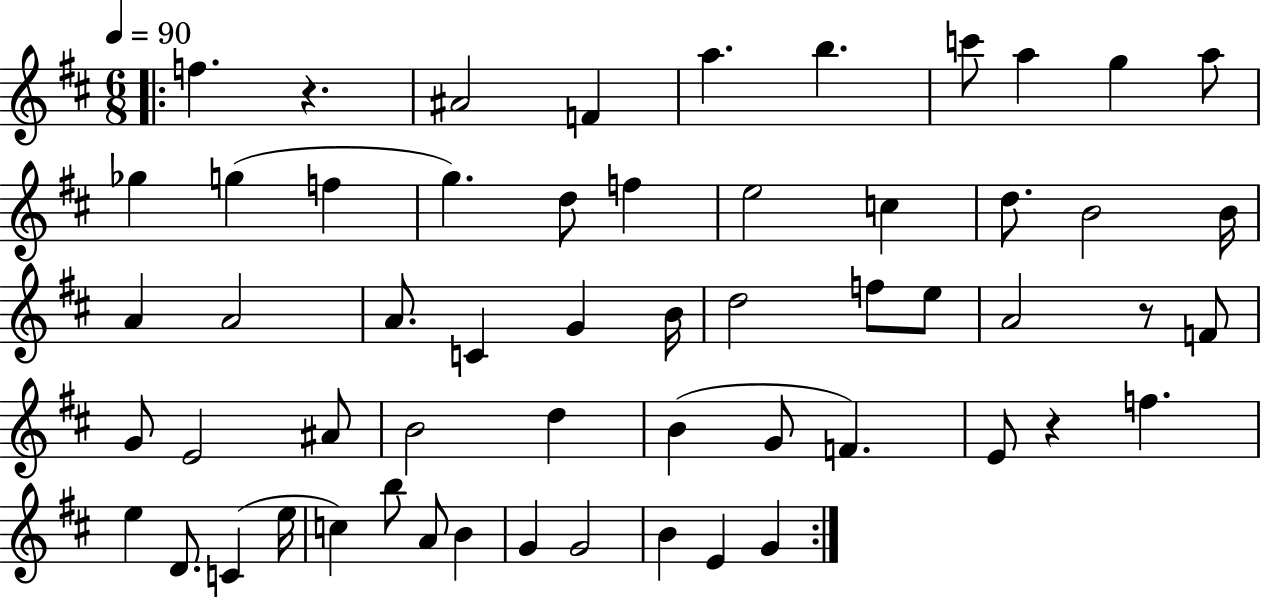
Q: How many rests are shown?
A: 3